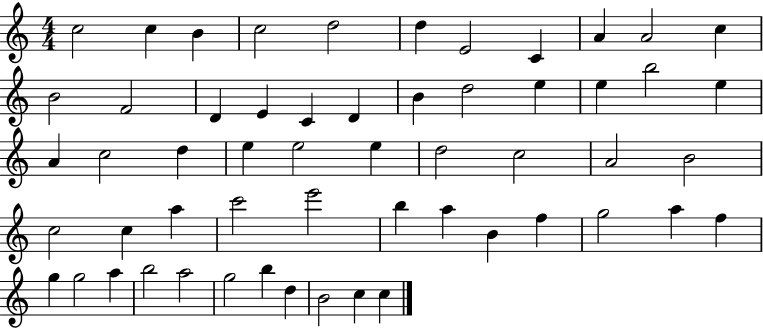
C5/h C5/q B4/q C5/h D5/h D5/q E4/h C4/q A4/q A4/h C5/q B4/h F4/h D4/q E4/q C4/q D4/q B4/q D5/h E5/q E5/q B5/h E5/q A4/q C5/h D5/q E5/q E5/h E5/q D5/h C5/h A4/h B4/h C5/h C5/q A5/q C6/h E6/h B5/q A5/q B4/q F5/q G5/h A5/q F5/q G5/q G5/h A5/q B5/h A5/h G5/h B5/q D5/q B4/h C5/q C5/q